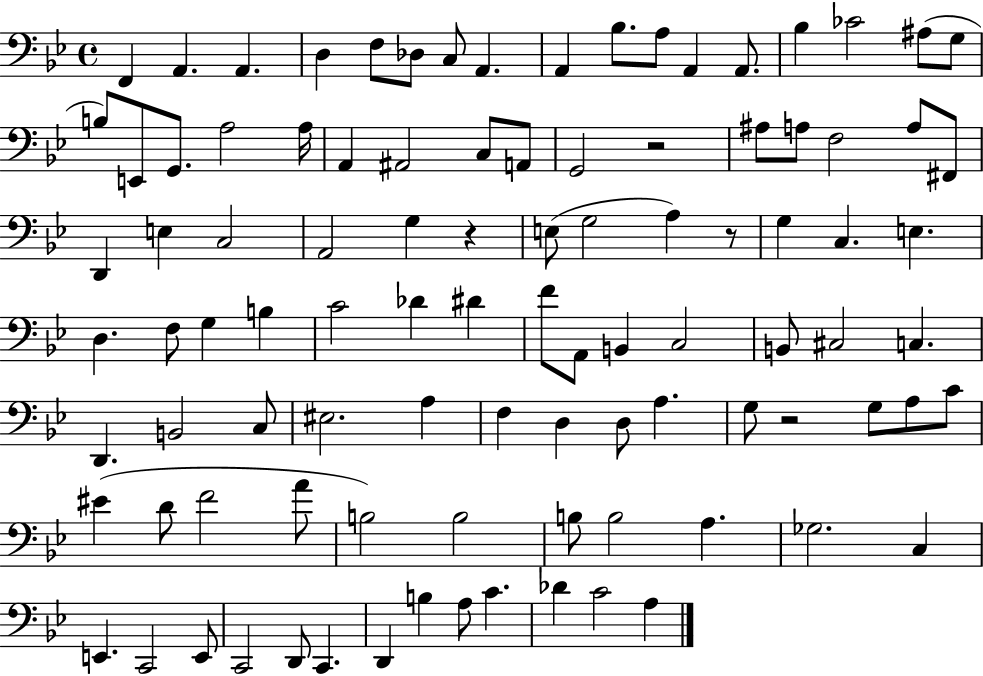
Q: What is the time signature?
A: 4/4